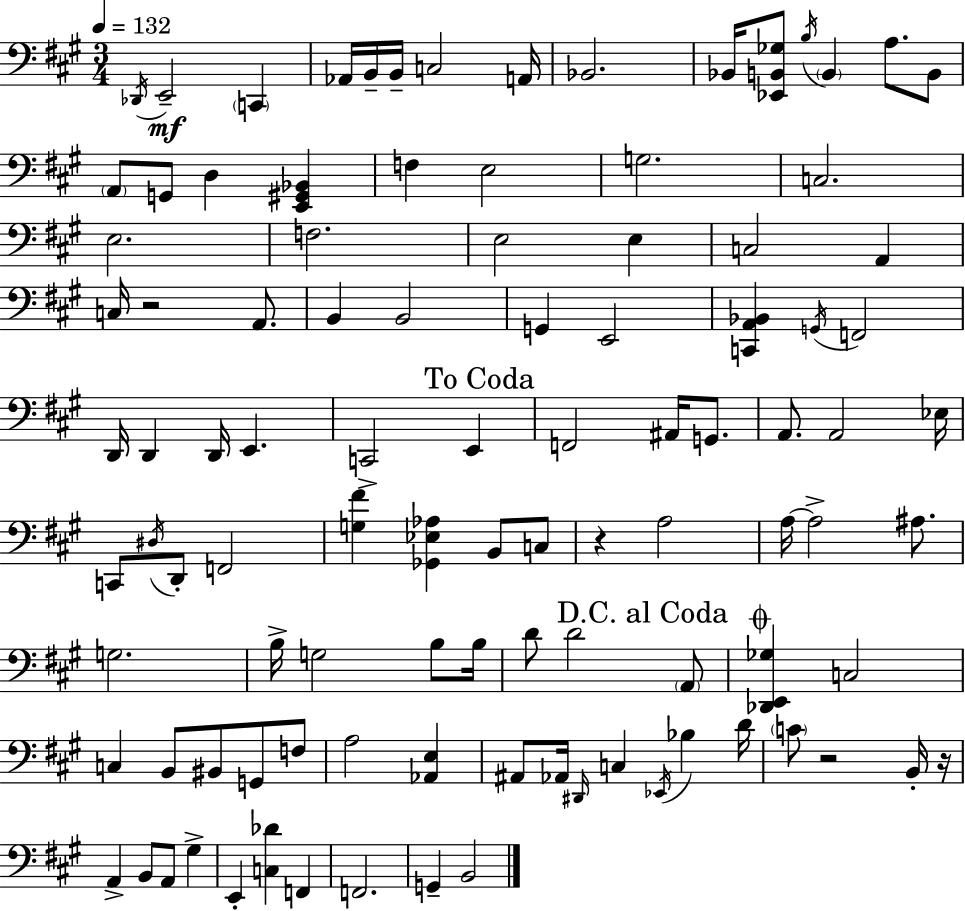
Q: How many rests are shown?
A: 4